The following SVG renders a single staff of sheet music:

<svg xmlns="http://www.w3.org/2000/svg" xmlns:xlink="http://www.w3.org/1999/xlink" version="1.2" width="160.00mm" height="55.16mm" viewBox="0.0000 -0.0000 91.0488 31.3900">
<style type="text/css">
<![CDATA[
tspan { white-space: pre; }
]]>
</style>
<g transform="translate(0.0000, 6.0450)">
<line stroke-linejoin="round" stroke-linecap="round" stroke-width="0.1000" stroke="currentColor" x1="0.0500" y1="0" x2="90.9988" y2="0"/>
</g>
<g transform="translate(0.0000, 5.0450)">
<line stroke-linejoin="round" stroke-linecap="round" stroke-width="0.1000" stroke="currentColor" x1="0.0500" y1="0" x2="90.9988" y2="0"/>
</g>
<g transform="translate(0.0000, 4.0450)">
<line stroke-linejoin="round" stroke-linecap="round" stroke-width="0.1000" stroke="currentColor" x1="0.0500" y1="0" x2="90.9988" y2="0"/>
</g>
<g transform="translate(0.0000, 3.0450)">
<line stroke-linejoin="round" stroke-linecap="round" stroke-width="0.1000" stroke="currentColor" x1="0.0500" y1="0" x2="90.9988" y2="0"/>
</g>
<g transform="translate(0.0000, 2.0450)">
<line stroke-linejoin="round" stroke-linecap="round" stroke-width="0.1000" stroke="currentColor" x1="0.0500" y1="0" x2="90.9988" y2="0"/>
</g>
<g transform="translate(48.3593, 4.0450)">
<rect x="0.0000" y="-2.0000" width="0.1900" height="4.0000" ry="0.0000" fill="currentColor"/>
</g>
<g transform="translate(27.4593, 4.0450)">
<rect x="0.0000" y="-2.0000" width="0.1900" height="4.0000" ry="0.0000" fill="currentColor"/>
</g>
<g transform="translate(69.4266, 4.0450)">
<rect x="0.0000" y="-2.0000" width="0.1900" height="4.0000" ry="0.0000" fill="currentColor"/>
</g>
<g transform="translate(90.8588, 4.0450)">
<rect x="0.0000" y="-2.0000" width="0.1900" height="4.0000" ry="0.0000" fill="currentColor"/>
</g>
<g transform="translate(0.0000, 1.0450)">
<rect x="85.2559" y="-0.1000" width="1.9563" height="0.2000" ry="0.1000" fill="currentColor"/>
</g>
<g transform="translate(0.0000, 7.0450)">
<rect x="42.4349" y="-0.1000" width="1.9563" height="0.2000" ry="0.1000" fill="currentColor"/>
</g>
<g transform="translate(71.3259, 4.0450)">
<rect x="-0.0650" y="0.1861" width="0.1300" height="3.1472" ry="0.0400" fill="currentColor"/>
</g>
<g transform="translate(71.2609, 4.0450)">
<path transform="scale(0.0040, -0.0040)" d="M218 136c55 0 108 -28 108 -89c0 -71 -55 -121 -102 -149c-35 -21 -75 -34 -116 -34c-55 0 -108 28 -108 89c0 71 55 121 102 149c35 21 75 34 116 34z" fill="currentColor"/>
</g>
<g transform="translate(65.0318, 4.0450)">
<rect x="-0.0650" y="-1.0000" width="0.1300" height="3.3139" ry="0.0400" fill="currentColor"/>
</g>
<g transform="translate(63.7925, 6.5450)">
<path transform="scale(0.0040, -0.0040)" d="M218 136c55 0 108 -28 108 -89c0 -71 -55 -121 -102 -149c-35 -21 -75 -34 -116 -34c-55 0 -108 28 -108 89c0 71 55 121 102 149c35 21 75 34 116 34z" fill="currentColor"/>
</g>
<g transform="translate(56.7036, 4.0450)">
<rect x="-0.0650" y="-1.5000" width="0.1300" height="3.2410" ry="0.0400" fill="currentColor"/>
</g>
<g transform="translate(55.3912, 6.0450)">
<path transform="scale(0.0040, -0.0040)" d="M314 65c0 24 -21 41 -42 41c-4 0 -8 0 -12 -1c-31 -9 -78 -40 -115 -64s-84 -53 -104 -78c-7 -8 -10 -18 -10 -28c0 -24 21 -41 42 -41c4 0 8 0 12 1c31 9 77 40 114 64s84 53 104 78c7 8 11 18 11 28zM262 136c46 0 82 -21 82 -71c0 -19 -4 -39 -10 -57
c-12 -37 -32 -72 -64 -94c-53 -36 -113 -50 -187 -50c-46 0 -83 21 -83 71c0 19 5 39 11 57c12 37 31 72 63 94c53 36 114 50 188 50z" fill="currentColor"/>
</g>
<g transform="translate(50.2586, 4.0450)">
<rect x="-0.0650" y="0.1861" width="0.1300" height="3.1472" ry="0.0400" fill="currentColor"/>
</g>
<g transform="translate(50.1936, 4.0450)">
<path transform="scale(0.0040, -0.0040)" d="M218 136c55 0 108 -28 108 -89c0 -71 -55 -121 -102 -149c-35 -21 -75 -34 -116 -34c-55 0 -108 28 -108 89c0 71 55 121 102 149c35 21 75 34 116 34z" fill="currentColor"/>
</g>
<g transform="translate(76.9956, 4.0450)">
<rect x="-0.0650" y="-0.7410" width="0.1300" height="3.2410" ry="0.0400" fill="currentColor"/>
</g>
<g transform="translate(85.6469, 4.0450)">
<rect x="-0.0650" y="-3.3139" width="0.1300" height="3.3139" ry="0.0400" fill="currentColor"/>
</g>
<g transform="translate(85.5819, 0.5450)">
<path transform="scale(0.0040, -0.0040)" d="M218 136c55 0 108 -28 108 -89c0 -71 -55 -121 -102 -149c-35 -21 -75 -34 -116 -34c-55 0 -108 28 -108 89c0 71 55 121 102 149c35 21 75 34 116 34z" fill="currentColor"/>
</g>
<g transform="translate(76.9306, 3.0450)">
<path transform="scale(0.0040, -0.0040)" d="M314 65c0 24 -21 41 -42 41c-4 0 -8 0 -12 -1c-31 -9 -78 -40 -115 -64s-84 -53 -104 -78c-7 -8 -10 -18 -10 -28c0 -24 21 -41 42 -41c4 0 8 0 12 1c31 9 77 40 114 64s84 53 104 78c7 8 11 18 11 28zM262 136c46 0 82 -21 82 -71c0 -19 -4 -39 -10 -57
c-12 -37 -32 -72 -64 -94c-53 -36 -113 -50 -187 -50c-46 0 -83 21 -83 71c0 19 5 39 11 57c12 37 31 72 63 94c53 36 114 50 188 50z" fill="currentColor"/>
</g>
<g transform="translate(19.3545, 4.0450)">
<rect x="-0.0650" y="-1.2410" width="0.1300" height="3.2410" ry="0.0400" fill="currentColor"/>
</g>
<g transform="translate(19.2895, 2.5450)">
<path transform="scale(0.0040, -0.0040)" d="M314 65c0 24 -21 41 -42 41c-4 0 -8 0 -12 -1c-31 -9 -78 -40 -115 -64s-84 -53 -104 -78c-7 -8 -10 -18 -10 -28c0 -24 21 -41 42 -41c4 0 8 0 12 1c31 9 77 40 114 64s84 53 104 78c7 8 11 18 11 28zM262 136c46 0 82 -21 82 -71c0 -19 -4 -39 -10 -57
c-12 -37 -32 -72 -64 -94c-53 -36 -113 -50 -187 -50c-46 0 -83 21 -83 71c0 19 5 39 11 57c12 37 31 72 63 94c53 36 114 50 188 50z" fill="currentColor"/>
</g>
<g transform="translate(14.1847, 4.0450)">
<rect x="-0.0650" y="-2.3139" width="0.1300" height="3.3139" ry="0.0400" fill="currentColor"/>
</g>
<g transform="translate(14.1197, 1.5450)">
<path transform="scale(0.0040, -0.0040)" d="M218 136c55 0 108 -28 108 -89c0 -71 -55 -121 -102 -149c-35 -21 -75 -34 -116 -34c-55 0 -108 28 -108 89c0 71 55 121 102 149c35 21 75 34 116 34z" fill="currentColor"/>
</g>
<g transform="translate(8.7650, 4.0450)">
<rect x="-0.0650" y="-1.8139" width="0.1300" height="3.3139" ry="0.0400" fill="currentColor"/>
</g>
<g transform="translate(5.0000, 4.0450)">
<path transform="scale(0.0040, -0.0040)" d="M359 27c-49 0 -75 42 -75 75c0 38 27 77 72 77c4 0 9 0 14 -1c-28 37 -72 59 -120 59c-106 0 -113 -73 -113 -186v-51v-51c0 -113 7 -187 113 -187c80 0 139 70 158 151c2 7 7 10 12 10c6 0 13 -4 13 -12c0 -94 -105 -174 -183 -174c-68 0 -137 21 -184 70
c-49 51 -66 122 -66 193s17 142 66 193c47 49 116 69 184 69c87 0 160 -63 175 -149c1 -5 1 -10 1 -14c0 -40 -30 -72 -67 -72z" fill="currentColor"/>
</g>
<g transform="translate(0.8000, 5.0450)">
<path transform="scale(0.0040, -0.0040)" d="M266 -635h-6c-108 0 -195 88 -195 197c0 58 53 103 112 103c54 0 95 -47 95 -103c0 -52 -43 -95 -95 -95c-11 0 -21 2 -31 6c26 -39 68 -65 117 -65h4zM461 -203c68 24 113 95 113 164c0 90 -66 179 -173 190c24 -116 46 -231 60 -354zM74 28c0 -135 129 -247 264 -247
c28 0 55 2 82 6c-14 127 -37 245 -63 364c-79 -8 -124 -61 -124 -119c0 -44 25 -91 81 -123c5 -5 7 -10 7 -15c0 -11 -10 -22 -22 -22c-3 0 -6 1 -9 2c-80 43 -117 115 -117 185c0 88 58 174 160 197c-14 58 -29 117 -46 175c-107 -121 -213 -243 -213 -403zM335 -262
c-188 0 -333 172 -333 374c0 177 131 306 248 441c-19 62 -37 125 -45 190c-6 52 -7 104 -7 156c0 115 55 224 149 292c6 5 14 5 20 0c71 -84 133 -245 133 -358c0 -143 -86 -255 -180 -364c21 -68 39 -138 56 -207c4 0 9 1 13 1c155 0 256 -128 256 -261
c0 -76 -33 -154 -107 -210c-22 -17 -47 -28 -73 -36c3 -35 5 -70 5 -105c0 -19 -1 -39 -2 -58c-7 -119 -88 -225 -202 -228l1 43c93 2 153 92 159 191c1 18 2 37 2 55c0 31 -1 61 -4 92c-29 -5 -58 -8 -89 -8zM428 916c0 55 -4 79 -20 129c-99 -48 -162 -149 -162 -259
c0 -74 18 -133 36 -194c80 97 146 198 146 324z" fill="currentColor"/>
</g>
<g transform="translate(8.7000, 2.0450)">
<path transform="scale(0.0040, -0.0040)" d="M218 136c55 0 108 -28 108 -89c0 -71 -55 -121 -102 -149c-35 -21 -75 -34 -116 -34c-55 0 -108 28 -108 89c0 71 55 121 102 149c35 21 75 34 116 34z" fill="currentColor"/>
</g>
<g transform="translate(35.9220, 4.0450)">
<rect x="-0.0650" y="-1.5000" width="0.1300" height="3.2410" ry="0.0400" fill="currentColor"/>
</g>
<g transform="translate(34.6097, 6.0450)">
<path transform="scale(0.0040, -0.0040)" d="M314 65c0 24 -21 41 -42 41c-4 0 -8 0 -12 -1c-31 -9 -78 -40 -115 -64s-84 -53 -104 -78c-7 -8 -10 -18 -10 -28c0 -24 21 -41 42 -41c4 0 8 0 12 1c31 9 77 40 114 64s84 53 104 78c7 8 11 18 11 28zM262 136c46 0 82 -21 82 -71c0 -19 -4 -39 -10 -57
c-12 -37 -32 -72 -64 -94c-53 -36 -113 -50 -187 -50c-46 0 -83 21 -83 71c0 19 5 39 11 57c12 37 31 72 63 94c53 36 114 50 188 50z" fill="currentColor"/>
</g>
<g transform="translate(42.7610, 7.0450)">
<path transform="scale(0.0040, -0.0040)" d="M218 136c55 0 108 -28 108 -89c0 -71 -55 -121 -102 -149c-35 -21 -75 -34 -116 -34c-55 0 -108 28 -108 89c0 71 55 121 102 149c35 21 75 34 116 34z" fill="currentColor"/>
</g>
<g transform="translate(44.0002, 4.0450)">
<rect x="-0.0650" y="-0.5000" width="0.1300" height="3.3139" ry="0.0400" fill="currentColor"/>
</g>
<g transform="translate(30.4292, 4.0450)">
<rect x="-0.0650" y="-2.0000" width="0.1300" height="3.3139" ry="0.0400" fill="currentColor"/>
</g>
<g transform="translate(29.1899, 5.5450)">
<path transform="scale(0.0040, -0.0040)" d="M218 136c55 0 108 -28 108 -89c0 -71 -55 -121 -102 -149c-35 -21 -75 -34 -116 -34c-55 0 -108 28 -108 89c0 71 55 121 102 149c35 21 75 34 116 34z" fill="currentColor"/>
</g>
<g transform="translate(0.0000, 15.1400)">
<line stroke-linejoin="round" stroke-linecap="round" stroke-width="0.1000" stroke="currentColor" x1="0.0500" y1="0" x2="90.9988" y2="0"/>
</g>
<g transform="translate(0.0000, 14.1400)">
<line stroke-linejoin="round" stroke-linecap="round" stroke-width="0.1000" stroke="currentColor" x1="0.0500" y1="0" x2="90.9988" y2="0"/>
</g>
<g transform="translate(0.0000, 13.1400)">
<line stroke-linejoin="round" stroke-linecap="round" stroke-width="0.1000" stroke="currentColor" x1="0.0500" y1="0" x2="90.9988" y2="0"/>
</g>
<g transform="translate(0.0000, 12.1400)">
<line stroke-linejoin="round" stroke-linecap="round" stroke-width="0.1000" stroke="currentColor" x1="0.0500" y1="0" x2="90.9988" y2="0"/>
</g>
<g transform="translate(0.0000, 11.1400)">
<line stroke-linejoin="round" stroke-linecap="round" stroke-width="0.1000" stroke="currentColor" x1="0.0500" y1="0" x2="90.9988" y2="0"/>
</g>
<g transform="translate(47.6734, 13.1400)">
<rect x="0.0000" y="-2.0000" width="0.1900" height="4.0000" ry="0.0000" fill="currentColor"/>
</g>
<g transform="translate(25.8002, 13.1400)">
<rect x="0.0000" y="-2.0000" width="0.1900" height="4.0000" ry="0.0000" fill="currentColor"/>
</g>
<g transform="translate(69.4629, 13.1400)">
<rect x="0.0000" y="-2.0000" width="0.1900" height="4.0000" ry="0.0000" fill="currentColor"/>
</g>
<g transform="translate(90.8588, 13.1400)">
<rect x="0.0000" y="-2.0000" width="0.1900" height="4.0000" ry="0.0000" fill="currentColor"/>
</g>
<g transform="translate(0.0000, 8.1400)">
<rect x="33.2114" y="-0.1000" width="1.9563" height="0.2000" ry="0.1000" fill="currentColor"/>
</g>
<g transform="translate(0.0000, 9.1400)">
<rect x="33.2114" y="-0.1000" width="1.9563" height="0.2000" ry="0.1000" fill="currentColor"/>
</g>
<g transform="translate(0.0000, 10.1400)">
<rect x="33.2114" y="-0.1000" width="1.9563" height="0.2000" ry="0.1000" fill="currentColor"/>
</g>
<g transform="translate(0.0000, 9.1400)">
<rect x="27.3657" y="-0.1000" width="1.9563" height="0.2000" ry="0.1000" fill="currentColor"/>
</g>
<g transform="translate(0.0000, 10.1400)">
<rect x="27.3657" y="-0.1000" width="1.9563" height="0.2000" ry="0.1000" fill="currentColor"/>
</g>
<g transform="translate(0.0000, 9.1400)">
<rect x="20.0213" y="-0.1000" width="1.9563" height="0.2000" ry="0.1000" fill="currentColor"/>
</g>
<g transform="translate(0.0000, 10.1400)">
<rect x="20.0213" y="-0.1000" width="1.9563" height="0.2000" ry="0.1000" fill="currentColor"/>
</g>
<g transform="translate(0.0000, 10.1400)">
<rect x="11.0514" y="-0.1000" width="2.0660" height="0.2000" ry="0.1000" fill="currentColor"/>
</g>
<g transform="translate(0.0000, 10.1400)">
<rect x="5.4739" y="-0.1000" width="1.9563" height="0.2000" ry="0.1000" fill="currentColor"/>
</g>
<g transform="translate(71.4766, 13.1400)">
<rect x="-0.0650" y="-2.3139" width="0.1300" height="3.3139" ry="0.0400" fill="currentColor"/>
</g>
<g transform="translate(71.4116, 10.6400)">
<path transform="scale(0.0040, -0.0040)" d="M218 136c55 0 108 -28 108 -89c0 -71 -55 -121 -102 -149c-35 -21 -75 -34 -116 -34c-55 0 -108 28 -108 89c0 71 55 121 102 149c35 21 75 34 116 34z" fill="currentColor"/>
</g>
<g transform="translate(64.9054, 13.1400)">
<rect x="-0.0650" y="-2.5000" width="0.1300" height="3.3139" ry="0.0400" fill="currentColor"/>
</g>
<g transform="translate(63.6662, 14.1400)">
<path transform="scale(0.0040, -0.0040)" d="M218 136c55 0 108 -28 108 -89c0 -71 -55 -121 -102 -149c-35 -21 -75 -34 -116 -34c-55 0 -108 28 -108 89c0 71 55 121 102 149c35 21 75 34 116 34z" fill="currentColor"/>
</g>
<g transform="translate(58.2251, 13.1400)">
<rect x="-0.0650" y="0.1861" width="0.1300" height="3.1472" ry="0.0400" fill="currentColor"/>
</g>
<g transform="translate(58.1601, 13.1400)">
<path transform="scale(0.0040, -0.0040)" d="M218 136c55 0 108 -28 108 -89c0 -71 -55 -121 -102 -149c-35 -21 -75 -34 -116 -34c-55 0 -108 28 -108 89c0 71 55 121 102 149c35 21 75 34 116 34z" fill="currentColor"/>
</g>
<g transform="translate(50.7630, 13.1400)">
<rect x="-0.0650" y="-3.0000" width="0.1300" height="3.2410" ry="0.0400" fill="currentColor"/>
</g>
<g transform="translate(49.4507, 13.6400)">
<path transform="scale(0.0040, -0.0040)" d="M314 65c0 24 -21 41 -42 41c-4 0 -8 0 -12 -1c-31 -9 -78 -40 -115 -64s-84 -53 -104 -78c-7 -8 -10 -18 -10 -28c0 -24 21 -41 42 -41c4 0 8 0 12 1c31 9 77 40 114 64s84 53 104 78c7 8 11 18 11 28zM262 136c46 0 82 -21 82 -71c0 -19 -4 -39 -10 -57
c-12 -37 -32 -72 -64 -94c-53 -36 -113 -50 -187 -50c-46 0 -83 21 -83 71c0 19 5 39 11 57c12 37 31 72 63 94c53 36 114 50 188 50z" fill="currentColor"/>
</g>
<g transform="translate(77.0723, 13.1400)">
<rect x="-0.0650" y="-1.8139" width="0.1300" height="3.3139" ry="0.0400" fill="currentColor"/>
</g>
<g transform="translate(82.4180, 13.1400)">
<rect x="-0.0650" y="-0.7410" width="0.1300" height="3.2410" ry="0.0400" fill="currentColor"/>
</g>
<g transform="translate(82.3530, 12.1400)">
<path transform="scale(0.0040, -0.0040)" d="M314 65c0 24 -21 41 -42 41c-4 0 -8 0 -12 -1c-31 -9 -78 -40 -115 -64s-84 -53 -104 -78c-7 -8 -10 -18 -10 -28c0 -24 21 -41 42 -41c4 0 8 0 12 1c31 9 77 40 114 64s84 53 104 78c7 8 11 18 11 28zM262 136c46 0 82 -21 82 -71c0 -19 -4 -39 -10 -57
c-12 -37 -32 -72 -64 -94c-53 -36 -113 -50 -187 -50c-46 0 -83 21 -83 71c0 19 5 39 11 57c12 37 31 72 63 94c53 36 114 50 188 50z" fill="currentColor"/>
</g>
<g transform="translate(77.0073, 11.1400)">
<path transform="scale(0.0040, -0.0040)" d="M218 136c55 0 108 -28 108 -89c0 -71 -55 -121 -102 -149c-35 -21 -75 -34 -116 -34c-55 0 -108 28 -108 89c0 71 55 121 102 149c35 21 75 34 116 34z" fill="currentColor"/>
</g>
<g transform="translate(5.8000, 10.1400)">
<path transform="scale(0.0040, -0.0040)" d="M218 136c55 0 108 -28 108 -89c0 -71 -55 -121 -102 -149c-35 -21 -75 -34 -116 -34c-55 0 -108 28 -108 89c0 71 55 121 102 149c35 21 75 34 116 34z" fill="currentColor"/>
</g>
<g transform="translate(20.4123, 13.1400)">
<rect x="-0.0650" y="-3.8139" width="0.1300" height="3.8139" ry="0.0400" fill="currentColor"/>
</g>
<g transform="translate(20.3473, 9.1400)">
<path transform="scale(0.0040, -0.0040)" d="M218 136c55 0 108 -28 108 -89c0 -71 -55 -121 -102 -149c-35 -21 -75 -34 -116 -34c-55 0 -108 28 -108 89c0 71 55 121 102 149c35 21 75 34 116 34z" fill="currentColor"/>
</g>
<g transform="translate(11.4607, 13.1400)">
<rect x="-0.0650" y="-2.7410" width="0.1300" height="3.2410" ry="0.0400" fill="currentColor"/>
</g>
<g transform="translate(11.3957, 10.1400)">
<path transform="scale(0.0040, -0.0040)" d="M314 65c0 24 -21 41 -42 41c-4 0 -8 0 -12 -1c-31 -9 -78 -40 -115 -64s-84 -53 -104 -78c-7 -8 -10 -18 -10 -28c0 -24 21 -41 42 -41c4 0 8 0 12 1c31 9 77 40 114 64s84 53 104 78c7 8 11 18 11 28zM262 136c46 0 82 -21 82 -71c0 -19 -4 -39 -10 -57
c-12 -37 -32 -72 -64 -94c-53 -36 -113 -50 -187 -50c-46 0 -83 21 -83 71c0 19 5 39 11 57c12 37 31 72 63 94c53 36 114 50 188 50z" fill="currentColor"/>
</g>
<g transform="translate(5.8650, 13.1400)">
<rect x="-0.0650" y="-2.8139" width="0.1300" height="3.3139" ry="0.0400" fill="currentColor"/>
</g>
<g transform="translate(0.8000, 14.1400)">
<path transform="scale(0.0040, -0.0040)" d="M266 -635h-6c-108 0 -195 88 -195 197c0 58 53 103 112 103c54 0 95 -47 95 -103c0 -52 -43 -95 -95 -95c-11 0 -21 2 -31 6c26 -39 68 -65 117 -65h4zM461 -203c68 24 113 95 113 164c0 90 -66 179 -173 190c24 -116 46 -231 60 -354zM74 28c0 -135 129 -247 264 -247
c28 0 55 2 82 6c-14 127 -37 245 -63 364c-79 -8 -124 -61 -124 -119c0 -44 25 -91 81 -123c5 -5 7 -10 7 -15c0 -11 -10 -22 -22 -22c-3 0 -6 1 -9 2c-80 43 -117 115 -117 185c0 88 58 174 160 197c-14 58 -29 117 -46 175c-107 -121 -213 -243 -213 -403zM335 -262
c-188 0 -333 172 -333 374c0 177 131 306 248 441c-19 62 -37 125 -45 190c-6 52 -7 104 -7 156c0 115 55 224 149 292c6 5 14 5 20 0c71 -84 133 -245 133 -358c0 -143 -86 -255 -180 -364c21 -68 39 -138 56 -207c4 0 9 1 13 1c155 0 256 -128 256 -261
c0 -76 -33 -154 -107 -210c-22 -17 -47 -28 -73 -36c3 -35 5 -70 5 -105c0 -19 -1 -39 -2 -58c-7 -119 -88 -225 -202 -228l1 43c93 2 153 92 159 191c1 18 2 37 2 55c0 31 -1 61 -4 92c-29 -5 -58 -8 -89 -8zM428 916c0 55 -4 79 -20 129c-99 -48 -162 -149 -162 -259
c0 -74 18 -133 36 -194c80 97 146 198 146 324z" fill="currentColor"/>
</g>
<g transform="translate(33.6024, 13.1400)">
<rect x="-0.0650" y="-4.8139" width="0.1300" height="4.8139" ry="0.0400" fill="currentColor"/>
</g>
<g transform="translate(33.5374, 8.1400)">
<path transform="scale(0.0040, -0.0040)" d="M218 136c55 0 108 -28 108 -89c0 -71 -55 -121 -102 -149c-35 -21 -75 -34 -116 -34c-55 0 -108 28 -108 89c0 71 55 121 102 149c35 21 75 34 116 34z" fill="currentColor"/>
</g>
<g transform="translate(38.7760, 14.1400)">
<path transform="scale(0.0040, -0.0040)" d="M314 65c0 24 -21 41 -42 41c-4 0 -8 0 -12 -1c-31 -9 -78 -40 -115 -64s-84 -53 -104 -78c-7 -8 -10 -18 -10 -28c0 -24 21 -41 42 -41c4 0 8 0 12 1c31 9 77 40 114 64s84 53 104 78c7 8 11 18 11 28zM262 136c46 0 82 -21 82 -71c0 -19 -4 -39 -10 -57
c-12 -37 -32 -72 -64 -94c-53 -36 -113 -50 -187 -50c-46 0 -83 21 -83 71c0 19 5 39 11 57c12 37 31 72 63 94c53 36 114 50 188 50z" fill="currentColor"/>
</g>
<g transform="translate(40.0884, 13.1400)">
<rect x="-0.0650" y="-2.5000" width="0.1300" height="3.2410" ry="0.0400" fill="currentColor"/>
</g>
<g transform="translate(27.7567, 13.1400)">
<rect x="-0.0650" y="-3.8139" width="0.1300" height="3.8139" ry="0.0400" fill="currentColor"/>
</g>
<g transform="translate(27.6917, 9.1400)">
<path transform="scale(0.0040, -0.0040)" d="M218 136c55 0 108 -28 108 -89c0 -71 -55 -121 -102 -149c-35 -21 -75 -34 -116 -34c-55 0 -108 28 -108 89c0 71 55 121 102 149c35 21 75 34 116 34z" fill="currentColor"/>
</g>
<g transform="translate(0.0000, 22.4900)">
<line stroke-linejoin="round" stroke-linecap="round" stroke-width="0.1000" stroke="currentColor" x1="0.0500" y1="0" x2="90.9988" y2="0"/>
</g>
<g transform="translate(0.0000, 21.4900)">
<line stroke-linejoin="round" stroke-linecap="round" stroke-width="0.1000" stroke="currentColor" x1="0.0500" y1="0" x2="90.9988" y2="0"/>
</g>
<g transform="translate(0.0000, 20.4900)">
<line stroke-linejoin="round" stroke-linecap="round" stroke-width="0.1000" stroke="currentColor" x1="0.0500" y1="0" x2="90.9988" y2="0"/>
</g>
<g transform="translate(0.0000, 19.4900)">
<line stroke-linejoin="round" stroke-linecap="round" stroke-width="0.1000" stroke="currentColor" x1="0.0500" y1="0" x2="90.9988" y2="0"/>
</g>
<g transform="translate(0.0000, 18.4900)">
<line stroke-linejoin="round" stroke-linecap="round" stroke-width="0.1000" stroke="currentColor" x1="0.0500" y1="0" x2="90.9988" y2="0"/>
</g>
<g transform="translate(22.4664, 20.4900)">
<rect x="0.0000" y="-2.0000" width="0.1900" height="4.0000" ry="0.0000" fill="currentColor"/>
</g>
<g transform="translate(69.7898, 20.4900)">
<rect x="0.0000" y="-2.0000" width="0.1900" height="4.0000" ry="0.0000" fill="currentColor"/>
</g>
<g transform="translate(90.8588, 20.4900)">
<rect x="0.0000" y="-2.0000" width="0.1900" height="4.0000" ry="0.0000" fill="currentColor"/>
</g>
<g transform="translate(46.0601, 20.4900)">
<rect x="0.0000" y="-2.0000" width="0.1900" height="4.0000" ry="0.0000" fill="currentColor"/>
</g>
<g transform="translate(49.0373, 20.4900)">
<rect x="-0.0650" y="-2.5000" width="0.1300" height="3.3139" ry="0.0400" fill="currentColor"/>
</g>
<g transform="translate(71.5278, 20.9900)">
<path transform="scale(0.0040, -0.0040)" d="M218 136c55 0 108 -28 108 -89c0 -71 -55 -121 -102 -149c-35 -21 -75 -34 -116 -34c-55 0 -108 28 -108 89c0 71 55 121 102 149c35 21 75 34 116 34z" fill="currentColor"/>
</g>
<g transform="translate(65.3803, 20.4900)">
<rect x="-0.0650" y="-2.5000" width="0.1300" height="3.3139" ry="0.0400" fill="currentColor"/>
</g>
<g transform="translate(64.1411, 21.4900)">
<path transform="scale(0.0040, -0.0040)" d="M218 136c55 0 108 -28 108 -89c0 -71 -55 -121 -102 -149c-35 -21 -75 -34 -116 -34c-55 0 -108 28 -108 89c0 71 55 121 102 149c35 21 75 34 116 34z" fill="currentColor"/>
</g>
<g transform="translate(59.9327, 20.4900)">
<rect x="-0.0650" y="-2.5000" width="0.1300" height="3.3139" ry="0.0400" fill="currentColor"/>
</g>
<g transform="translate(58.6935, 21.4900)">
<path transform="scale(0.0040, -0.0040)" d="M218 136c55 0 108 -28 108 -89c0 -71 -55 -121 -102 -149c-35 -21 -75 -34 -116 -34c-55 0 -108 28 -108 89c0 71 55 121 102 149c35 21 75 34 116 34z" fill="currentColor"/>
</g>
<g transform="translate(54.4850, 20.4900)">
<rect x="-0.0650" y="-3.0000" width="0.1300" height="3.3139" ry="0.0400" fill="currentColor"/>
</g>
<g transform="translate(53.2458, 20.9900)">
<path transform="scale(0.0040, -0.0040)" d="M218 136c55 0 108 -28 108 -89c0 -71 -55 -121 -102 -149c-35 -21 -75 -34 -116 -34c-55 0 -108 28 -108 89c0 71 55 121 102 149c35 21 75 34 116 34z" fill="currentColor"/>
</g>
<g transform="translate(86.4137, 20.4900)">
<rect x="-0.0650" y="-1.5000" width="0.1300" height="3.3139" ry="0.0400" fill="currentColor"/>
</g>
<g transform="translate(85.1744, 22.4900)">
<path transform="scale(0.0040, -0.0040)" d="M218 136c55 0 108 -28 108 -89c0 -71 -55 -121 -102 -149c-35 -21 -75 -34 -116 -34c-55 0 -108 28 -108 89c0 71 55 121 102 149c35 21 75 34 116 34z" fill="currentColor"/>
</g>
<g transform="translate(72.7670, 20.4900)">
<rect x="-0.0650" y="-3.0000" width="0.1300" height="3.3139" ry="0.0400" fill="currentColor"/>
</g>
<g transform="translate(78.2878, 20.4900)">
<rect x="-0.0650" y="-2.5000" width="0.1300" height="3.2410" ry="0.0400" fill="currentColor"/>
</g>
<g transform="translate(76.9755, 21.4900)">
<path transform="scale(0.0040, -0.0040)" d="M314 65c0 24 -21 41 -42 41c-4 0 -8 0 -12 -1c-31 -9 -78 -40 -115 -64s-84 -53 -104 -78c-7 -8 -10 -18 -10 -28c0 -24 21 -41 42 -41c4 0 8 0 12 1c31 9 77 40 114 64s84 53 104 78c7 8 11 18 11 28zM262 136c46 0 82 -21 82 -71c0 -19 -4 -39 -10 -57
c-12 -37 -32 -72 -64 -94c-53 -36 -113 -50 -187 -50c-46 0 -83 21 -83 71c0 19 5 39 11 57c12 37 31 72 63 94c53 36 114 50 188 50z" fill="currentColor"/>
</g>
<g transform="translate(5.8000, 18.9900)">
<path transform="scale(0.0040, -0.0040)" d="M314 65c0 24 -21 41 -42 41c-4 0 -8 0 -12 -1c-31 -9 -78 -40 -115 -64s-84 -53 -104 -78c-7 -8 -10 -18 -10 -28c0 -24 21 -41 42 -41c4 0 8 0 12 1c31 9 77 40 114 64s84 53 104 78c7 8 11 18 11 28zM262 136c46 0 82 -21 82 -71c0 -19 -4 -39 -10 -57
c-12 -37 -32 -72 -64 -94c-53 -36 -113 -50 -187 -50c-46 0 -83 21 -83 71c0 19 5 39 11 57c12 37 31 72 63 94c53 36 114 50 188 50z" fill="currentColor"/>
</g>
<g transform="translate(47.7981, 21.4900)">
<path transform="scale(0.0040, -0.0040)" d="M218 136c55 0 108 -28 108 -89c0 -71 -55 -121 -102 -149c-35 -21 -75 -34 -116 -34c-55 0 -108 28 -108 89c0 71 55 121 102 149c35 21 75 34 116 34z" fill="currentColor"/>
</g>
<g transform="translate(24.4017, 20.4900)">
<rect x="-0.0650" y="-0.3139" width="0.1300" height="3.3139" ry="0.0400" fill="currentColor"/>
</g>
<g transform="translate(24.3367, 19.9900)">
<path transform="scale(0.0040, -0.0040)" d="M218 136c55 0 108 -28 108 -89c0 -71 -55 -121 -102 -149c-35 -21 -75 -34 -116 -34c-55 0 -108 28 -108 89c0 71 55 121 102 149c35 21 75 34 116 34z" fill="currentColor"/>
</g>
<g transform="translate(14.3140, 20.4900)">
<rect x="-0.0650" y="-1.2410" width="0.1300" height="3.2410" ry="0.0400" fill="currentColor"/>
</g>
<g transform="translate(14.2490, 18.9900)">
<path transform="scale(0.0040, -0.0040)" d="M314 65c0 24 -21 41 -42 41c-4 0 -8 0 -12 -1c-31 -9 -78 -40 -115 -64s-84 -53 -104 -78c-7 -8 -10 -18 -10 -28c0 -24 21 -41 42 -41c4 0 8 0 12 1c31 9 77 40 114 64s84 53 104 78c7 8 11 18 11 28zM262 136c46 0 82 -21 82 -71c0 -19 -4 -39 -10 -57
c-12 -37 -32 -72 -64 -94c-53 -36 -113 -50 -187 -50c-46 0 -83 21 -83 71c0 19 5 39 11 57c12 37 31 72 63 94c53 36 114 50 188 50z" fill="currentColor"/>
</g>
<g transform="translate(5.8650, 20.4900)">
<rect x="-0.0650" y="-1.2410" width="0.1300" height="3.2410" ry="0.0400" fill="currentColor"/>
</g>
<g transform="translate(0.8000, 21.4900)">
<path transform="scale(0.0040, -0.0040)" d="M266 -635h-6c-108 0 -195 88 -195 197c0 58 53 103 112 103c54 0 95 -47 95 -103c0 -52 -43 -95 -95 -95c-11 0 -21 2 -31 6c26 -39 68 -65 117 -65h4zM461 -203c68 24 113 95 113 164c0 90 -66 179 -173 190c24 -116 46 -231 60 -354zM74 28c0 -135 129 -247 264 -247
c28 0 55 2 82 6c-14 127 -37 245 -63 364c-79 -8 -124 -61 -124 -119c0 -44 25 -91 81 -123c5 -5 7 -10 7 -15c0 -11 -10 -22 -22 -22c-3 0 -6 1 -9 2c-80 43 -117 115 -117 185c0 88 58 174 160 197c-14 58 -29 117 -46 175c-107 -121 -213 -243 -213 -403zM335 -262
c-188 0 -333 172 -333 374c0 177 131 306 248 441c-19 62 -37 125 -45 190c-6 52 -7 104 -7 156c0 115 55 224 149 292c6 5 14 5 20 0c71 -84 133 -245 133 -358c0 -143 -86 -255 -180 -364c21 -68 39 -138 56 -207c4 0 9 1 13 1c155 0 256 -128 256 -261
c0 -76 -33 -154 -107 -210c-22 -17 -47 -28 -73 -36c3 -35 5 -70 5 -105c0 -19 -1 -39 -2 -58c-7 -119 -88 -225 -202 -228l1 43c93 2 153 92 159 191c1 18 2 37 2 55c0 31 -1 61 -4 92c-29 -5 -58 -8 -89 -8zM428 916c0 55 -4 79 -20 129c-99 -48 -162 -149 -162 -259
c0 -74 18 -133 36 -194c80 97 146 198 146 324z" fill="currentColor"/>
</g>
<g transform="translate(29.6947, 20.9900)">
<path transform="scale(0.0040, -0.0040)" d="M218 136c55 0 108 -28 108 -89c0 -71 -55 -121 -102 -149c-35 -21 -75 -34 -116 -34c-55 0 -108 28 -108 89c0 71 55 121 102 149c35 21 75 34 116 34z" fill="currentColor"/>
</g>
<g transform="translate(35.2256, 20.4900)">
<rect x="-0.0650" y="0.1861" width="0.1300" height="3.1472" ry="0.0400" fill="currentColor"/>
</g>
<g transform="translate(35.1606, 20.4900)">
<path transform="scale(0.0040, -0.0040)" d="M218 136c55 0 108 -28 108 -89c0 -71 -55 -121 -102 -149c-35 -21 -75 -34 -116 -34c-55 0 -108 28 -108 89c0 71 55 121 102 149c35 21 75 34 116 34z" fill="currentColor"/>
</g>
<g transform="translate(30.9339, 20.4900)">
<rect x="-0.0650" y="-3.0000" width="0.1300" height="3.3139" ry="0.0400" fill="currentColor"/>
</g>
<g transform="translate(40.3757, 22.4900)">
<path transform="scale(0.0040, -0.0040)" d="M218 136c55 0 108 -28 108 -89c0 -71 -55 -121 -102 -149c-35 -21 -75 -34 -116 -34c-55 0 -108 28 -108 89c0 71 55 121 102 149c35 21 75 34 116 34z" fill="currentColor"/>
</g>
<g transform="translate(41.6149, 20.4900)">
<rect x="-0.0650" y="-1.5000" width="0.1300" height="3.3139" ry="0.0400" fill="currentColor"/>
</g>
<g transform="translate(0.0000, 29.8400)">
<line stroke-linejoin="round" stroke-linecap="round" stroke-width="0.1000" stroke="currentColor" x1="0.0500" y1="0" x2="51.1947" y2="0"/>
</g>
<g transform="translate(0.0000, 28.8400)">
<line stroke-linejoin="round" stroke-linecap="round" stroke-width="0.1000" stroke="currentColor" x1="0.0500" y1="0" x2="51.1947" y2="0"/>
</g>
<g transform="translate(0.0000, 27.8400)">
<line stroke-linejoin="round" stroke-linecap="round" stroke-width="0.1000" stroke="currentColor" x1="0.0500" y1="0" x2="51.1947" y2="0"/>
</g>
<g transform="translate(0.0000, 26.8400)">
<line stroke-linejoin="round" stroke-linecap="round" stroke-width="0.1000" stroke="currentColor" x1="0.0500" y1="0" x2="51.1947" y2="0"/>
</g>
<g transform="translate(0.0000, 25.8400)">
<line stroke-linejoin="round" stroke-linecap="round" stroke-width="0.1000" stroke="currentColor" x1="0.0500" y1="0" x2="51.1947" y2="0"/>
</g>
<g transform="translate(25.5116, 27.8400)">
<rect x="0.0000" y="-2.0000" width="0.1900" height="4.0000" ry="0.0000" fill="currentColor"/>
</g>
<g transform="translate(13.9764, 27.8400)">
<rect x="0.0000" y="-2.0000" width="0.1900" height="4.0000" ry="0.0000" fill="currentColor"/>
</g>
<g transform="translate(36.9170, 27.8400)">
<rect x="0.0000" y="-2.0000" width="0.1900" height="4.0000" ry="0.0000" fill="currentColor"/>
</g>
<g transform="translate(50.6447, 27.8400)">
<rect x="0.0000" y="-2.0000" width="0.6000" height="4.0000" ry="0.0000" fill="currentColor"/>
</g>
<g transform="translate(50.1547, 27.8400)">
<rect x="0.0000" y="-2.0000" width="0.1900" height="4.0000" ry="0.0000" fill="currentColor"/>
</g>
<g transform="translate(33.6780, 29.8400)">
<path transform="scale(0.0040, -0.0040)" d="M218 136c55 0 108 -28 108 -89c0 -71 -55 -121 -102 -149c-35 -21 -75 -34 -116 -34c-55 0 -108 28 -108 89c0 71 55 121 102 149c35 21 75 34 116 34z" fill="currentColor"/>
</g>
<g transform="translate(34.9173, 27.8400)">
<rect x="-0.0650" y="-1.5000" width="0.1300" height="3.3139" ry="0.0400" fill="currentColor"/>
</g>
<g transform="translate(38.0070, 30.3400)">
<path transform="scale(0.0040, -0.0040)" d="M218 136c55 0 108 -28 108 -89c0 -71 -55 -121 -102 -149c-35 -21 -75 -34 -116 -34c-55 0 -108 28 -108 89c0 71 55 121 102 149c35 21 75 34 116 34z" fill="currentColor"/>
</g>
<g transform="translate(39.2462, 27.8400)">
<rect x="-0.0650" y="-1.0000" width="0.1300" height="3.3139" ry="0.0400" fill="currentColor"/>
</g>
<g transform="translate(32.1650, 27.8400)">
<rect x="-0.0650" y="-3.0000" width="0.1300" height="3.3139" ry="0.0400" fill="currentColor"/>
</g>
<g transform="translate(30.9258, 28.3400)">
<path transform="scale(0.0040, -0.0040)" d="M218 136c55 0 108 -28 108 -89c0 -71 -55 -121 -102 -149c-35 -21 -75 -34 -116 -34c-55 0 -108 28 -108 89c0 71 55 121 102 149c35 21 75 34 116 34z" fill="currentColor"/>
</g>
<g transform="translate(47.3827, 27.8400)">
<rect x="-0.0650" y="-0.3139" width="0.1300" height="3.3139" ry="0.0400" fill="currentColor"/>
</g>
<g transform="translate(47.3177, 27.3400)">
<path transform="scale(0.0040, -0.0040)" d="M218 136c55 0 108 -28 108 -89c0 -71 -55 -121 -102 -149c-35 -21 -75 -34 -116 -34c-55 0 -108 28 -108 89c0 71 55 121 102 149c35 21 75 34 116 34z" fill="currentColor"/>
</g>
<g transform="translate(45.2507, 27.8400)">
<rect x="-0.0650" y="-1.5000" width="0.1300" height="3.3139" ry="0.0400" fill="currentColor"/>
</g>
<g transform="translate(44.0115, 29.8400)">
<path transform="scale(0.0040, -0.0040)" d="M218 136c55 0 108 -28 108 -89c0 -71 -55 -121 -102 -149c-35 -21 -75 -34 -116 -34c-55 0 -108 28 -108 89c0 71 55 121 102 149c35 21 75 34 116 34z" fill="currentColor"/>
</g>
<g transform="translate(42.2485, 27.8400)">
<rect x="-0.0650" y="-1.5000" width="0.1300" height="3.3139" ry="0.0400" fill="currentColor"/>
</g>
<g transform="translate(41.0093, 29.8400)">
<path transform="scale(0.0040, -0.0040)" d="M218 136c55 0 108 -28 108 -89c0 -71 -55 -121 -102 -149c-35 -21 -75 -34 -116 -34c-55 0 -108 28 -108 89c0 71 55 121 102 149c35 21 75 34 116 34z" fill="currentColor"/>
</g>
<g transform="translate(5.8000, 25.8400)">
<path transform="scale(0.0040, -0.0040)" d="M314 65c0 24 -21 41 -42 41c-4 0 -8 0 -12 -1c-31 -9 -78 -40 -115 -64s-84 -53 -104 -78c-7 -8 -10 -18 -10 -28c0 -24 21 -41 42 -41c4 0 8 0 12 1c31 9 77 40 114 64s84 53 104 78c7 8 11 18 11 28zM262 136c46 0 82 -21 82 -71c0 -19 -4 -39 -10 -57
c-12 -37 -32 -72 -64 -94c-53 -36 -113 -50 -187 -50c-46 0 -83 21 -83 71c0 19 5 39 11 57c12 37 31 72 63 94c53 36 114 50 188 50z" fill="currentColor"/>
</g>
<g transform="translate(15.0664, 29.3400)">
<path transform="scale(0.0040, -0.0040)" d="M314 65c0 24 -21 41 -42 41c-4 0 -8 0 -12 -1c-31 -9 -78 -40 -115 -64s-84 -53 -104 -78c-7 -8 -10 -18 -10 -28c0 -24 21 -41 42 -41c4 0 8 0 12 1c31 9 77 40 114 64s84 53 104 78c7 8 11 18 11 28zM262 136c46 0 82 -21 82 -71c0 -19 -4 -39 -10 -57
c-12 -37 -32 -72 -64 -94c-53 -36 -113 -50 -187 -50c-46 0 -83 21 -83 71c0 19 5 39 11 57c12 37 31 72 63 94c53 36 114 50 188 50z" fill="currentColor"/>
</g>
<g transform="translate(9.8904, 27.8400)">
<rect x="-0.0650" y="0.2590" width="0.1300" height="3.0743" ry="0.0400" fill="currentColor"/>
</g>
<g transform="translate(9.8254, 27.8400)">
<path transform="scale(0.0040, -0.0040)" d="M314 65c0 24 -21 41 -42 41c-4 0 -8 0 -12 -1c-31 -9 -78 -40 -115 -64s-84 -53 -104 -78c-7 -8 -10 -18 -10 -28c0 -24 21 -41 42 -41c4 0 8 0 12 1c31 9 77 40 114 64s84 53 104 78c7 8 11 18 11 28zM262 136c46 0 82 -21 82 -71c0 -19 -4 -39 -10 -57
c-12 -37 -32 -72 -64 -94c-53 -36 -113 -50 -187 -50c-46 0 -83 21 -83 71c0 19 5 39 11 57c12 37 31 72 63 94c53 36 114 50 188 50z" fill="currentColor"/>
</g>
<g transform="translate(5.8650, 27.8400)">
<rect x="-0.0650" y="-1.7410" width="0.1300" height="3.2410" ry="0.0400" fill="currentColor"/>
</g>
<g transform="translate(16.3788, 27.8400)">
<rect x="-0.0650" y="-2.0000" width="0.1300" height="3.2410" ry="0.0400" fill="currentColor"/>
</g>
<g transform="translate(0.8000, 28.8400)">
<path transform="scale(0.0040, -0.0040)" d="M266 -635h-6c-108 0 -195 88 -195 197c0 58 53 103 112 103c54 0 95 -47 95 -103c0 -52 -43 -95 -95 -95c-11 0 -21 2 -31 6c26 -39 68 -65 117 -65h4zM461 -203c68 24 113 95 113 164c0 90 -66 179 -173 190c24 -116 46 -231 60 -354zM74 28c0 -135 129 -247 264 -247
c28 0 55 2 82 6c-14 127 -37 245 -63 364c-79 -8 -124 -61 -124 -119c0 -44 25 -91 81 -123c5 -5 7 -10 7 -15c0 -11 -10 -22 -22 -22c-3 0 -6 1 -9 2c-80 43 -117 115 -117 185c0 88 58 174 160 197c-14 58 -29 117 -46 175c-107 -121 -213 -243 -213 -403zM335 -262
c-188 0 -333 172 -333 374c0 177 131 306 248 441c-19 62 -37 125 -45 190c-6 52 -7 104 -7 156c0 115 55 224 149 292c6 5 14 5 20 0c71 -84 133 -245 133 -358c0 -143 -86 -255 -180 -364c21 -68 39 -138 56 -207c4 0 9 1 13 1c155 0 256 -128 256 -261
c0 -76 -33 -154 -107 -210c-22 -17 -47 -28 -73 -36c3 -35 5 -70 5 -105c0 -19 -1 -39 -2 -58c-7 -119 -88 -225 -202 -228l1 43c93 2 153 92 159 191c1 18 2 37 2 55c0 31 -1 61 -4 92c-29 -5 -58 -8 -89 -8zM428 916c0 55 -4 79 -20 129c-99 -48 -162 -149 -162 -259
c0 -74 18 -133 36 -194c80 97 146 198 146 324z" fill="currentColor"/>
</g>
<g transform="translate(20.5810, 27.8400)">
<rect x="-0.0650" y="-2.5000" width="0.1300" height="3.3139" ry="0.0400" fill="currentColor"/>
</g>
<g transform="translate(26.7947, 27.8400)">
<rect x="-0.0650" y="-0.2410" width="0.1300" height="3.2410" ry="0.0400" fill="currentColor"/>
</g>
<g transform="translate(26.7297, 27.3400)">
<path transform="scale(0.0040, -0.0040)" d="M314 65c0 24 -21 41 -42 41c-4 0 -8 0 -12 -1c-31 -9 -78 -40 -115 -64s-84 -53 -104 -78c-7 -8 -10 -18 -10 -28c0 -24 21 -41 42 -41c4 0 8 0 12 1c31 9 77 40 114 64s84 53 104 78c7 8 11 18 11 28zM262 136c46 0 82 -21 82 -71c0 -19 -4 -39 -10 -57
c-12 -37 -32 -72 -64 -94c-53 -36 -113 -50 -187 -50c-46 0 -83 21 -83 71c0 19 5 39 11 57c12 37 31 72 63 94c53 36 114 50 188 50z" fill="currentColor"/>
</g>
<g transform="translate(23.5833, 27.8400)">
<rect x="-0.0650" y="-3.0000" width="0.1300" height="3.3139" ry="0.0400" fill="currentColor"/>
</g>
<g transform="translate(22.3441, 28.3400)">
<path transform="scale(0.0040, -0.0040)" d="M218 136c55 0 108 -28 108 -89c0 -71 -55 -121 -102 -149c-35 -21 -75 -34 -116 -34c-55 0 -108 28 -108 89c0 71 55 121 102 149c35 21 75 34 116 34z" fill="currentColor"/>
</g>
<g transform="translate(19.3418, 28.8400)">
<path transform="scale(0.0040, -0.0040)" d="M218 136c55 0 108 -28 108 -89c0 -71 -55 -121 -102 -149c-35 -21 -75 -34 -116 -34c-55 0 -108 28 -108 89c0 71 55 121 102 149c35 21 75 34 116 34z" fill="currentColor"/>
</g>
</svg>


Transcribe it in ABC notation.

X:1
T:
M:C
L:1/8
K:C
f2 g2 e4 | F2 E4 C2 | B2 E4 D2 | B2 d4 b2 |
a2 a4 c'2 | c'2 e'2 G4 | A4 B2 G2 | g2 f2 d4 |
e4 e4 | c2 A2 B2 E2 | G2 A2 G2 G2 | A2 G4 E2 |
f4 B4 | F4 G2 A2 | c4 A2 E2 | D2 E2 E2 c2 |]